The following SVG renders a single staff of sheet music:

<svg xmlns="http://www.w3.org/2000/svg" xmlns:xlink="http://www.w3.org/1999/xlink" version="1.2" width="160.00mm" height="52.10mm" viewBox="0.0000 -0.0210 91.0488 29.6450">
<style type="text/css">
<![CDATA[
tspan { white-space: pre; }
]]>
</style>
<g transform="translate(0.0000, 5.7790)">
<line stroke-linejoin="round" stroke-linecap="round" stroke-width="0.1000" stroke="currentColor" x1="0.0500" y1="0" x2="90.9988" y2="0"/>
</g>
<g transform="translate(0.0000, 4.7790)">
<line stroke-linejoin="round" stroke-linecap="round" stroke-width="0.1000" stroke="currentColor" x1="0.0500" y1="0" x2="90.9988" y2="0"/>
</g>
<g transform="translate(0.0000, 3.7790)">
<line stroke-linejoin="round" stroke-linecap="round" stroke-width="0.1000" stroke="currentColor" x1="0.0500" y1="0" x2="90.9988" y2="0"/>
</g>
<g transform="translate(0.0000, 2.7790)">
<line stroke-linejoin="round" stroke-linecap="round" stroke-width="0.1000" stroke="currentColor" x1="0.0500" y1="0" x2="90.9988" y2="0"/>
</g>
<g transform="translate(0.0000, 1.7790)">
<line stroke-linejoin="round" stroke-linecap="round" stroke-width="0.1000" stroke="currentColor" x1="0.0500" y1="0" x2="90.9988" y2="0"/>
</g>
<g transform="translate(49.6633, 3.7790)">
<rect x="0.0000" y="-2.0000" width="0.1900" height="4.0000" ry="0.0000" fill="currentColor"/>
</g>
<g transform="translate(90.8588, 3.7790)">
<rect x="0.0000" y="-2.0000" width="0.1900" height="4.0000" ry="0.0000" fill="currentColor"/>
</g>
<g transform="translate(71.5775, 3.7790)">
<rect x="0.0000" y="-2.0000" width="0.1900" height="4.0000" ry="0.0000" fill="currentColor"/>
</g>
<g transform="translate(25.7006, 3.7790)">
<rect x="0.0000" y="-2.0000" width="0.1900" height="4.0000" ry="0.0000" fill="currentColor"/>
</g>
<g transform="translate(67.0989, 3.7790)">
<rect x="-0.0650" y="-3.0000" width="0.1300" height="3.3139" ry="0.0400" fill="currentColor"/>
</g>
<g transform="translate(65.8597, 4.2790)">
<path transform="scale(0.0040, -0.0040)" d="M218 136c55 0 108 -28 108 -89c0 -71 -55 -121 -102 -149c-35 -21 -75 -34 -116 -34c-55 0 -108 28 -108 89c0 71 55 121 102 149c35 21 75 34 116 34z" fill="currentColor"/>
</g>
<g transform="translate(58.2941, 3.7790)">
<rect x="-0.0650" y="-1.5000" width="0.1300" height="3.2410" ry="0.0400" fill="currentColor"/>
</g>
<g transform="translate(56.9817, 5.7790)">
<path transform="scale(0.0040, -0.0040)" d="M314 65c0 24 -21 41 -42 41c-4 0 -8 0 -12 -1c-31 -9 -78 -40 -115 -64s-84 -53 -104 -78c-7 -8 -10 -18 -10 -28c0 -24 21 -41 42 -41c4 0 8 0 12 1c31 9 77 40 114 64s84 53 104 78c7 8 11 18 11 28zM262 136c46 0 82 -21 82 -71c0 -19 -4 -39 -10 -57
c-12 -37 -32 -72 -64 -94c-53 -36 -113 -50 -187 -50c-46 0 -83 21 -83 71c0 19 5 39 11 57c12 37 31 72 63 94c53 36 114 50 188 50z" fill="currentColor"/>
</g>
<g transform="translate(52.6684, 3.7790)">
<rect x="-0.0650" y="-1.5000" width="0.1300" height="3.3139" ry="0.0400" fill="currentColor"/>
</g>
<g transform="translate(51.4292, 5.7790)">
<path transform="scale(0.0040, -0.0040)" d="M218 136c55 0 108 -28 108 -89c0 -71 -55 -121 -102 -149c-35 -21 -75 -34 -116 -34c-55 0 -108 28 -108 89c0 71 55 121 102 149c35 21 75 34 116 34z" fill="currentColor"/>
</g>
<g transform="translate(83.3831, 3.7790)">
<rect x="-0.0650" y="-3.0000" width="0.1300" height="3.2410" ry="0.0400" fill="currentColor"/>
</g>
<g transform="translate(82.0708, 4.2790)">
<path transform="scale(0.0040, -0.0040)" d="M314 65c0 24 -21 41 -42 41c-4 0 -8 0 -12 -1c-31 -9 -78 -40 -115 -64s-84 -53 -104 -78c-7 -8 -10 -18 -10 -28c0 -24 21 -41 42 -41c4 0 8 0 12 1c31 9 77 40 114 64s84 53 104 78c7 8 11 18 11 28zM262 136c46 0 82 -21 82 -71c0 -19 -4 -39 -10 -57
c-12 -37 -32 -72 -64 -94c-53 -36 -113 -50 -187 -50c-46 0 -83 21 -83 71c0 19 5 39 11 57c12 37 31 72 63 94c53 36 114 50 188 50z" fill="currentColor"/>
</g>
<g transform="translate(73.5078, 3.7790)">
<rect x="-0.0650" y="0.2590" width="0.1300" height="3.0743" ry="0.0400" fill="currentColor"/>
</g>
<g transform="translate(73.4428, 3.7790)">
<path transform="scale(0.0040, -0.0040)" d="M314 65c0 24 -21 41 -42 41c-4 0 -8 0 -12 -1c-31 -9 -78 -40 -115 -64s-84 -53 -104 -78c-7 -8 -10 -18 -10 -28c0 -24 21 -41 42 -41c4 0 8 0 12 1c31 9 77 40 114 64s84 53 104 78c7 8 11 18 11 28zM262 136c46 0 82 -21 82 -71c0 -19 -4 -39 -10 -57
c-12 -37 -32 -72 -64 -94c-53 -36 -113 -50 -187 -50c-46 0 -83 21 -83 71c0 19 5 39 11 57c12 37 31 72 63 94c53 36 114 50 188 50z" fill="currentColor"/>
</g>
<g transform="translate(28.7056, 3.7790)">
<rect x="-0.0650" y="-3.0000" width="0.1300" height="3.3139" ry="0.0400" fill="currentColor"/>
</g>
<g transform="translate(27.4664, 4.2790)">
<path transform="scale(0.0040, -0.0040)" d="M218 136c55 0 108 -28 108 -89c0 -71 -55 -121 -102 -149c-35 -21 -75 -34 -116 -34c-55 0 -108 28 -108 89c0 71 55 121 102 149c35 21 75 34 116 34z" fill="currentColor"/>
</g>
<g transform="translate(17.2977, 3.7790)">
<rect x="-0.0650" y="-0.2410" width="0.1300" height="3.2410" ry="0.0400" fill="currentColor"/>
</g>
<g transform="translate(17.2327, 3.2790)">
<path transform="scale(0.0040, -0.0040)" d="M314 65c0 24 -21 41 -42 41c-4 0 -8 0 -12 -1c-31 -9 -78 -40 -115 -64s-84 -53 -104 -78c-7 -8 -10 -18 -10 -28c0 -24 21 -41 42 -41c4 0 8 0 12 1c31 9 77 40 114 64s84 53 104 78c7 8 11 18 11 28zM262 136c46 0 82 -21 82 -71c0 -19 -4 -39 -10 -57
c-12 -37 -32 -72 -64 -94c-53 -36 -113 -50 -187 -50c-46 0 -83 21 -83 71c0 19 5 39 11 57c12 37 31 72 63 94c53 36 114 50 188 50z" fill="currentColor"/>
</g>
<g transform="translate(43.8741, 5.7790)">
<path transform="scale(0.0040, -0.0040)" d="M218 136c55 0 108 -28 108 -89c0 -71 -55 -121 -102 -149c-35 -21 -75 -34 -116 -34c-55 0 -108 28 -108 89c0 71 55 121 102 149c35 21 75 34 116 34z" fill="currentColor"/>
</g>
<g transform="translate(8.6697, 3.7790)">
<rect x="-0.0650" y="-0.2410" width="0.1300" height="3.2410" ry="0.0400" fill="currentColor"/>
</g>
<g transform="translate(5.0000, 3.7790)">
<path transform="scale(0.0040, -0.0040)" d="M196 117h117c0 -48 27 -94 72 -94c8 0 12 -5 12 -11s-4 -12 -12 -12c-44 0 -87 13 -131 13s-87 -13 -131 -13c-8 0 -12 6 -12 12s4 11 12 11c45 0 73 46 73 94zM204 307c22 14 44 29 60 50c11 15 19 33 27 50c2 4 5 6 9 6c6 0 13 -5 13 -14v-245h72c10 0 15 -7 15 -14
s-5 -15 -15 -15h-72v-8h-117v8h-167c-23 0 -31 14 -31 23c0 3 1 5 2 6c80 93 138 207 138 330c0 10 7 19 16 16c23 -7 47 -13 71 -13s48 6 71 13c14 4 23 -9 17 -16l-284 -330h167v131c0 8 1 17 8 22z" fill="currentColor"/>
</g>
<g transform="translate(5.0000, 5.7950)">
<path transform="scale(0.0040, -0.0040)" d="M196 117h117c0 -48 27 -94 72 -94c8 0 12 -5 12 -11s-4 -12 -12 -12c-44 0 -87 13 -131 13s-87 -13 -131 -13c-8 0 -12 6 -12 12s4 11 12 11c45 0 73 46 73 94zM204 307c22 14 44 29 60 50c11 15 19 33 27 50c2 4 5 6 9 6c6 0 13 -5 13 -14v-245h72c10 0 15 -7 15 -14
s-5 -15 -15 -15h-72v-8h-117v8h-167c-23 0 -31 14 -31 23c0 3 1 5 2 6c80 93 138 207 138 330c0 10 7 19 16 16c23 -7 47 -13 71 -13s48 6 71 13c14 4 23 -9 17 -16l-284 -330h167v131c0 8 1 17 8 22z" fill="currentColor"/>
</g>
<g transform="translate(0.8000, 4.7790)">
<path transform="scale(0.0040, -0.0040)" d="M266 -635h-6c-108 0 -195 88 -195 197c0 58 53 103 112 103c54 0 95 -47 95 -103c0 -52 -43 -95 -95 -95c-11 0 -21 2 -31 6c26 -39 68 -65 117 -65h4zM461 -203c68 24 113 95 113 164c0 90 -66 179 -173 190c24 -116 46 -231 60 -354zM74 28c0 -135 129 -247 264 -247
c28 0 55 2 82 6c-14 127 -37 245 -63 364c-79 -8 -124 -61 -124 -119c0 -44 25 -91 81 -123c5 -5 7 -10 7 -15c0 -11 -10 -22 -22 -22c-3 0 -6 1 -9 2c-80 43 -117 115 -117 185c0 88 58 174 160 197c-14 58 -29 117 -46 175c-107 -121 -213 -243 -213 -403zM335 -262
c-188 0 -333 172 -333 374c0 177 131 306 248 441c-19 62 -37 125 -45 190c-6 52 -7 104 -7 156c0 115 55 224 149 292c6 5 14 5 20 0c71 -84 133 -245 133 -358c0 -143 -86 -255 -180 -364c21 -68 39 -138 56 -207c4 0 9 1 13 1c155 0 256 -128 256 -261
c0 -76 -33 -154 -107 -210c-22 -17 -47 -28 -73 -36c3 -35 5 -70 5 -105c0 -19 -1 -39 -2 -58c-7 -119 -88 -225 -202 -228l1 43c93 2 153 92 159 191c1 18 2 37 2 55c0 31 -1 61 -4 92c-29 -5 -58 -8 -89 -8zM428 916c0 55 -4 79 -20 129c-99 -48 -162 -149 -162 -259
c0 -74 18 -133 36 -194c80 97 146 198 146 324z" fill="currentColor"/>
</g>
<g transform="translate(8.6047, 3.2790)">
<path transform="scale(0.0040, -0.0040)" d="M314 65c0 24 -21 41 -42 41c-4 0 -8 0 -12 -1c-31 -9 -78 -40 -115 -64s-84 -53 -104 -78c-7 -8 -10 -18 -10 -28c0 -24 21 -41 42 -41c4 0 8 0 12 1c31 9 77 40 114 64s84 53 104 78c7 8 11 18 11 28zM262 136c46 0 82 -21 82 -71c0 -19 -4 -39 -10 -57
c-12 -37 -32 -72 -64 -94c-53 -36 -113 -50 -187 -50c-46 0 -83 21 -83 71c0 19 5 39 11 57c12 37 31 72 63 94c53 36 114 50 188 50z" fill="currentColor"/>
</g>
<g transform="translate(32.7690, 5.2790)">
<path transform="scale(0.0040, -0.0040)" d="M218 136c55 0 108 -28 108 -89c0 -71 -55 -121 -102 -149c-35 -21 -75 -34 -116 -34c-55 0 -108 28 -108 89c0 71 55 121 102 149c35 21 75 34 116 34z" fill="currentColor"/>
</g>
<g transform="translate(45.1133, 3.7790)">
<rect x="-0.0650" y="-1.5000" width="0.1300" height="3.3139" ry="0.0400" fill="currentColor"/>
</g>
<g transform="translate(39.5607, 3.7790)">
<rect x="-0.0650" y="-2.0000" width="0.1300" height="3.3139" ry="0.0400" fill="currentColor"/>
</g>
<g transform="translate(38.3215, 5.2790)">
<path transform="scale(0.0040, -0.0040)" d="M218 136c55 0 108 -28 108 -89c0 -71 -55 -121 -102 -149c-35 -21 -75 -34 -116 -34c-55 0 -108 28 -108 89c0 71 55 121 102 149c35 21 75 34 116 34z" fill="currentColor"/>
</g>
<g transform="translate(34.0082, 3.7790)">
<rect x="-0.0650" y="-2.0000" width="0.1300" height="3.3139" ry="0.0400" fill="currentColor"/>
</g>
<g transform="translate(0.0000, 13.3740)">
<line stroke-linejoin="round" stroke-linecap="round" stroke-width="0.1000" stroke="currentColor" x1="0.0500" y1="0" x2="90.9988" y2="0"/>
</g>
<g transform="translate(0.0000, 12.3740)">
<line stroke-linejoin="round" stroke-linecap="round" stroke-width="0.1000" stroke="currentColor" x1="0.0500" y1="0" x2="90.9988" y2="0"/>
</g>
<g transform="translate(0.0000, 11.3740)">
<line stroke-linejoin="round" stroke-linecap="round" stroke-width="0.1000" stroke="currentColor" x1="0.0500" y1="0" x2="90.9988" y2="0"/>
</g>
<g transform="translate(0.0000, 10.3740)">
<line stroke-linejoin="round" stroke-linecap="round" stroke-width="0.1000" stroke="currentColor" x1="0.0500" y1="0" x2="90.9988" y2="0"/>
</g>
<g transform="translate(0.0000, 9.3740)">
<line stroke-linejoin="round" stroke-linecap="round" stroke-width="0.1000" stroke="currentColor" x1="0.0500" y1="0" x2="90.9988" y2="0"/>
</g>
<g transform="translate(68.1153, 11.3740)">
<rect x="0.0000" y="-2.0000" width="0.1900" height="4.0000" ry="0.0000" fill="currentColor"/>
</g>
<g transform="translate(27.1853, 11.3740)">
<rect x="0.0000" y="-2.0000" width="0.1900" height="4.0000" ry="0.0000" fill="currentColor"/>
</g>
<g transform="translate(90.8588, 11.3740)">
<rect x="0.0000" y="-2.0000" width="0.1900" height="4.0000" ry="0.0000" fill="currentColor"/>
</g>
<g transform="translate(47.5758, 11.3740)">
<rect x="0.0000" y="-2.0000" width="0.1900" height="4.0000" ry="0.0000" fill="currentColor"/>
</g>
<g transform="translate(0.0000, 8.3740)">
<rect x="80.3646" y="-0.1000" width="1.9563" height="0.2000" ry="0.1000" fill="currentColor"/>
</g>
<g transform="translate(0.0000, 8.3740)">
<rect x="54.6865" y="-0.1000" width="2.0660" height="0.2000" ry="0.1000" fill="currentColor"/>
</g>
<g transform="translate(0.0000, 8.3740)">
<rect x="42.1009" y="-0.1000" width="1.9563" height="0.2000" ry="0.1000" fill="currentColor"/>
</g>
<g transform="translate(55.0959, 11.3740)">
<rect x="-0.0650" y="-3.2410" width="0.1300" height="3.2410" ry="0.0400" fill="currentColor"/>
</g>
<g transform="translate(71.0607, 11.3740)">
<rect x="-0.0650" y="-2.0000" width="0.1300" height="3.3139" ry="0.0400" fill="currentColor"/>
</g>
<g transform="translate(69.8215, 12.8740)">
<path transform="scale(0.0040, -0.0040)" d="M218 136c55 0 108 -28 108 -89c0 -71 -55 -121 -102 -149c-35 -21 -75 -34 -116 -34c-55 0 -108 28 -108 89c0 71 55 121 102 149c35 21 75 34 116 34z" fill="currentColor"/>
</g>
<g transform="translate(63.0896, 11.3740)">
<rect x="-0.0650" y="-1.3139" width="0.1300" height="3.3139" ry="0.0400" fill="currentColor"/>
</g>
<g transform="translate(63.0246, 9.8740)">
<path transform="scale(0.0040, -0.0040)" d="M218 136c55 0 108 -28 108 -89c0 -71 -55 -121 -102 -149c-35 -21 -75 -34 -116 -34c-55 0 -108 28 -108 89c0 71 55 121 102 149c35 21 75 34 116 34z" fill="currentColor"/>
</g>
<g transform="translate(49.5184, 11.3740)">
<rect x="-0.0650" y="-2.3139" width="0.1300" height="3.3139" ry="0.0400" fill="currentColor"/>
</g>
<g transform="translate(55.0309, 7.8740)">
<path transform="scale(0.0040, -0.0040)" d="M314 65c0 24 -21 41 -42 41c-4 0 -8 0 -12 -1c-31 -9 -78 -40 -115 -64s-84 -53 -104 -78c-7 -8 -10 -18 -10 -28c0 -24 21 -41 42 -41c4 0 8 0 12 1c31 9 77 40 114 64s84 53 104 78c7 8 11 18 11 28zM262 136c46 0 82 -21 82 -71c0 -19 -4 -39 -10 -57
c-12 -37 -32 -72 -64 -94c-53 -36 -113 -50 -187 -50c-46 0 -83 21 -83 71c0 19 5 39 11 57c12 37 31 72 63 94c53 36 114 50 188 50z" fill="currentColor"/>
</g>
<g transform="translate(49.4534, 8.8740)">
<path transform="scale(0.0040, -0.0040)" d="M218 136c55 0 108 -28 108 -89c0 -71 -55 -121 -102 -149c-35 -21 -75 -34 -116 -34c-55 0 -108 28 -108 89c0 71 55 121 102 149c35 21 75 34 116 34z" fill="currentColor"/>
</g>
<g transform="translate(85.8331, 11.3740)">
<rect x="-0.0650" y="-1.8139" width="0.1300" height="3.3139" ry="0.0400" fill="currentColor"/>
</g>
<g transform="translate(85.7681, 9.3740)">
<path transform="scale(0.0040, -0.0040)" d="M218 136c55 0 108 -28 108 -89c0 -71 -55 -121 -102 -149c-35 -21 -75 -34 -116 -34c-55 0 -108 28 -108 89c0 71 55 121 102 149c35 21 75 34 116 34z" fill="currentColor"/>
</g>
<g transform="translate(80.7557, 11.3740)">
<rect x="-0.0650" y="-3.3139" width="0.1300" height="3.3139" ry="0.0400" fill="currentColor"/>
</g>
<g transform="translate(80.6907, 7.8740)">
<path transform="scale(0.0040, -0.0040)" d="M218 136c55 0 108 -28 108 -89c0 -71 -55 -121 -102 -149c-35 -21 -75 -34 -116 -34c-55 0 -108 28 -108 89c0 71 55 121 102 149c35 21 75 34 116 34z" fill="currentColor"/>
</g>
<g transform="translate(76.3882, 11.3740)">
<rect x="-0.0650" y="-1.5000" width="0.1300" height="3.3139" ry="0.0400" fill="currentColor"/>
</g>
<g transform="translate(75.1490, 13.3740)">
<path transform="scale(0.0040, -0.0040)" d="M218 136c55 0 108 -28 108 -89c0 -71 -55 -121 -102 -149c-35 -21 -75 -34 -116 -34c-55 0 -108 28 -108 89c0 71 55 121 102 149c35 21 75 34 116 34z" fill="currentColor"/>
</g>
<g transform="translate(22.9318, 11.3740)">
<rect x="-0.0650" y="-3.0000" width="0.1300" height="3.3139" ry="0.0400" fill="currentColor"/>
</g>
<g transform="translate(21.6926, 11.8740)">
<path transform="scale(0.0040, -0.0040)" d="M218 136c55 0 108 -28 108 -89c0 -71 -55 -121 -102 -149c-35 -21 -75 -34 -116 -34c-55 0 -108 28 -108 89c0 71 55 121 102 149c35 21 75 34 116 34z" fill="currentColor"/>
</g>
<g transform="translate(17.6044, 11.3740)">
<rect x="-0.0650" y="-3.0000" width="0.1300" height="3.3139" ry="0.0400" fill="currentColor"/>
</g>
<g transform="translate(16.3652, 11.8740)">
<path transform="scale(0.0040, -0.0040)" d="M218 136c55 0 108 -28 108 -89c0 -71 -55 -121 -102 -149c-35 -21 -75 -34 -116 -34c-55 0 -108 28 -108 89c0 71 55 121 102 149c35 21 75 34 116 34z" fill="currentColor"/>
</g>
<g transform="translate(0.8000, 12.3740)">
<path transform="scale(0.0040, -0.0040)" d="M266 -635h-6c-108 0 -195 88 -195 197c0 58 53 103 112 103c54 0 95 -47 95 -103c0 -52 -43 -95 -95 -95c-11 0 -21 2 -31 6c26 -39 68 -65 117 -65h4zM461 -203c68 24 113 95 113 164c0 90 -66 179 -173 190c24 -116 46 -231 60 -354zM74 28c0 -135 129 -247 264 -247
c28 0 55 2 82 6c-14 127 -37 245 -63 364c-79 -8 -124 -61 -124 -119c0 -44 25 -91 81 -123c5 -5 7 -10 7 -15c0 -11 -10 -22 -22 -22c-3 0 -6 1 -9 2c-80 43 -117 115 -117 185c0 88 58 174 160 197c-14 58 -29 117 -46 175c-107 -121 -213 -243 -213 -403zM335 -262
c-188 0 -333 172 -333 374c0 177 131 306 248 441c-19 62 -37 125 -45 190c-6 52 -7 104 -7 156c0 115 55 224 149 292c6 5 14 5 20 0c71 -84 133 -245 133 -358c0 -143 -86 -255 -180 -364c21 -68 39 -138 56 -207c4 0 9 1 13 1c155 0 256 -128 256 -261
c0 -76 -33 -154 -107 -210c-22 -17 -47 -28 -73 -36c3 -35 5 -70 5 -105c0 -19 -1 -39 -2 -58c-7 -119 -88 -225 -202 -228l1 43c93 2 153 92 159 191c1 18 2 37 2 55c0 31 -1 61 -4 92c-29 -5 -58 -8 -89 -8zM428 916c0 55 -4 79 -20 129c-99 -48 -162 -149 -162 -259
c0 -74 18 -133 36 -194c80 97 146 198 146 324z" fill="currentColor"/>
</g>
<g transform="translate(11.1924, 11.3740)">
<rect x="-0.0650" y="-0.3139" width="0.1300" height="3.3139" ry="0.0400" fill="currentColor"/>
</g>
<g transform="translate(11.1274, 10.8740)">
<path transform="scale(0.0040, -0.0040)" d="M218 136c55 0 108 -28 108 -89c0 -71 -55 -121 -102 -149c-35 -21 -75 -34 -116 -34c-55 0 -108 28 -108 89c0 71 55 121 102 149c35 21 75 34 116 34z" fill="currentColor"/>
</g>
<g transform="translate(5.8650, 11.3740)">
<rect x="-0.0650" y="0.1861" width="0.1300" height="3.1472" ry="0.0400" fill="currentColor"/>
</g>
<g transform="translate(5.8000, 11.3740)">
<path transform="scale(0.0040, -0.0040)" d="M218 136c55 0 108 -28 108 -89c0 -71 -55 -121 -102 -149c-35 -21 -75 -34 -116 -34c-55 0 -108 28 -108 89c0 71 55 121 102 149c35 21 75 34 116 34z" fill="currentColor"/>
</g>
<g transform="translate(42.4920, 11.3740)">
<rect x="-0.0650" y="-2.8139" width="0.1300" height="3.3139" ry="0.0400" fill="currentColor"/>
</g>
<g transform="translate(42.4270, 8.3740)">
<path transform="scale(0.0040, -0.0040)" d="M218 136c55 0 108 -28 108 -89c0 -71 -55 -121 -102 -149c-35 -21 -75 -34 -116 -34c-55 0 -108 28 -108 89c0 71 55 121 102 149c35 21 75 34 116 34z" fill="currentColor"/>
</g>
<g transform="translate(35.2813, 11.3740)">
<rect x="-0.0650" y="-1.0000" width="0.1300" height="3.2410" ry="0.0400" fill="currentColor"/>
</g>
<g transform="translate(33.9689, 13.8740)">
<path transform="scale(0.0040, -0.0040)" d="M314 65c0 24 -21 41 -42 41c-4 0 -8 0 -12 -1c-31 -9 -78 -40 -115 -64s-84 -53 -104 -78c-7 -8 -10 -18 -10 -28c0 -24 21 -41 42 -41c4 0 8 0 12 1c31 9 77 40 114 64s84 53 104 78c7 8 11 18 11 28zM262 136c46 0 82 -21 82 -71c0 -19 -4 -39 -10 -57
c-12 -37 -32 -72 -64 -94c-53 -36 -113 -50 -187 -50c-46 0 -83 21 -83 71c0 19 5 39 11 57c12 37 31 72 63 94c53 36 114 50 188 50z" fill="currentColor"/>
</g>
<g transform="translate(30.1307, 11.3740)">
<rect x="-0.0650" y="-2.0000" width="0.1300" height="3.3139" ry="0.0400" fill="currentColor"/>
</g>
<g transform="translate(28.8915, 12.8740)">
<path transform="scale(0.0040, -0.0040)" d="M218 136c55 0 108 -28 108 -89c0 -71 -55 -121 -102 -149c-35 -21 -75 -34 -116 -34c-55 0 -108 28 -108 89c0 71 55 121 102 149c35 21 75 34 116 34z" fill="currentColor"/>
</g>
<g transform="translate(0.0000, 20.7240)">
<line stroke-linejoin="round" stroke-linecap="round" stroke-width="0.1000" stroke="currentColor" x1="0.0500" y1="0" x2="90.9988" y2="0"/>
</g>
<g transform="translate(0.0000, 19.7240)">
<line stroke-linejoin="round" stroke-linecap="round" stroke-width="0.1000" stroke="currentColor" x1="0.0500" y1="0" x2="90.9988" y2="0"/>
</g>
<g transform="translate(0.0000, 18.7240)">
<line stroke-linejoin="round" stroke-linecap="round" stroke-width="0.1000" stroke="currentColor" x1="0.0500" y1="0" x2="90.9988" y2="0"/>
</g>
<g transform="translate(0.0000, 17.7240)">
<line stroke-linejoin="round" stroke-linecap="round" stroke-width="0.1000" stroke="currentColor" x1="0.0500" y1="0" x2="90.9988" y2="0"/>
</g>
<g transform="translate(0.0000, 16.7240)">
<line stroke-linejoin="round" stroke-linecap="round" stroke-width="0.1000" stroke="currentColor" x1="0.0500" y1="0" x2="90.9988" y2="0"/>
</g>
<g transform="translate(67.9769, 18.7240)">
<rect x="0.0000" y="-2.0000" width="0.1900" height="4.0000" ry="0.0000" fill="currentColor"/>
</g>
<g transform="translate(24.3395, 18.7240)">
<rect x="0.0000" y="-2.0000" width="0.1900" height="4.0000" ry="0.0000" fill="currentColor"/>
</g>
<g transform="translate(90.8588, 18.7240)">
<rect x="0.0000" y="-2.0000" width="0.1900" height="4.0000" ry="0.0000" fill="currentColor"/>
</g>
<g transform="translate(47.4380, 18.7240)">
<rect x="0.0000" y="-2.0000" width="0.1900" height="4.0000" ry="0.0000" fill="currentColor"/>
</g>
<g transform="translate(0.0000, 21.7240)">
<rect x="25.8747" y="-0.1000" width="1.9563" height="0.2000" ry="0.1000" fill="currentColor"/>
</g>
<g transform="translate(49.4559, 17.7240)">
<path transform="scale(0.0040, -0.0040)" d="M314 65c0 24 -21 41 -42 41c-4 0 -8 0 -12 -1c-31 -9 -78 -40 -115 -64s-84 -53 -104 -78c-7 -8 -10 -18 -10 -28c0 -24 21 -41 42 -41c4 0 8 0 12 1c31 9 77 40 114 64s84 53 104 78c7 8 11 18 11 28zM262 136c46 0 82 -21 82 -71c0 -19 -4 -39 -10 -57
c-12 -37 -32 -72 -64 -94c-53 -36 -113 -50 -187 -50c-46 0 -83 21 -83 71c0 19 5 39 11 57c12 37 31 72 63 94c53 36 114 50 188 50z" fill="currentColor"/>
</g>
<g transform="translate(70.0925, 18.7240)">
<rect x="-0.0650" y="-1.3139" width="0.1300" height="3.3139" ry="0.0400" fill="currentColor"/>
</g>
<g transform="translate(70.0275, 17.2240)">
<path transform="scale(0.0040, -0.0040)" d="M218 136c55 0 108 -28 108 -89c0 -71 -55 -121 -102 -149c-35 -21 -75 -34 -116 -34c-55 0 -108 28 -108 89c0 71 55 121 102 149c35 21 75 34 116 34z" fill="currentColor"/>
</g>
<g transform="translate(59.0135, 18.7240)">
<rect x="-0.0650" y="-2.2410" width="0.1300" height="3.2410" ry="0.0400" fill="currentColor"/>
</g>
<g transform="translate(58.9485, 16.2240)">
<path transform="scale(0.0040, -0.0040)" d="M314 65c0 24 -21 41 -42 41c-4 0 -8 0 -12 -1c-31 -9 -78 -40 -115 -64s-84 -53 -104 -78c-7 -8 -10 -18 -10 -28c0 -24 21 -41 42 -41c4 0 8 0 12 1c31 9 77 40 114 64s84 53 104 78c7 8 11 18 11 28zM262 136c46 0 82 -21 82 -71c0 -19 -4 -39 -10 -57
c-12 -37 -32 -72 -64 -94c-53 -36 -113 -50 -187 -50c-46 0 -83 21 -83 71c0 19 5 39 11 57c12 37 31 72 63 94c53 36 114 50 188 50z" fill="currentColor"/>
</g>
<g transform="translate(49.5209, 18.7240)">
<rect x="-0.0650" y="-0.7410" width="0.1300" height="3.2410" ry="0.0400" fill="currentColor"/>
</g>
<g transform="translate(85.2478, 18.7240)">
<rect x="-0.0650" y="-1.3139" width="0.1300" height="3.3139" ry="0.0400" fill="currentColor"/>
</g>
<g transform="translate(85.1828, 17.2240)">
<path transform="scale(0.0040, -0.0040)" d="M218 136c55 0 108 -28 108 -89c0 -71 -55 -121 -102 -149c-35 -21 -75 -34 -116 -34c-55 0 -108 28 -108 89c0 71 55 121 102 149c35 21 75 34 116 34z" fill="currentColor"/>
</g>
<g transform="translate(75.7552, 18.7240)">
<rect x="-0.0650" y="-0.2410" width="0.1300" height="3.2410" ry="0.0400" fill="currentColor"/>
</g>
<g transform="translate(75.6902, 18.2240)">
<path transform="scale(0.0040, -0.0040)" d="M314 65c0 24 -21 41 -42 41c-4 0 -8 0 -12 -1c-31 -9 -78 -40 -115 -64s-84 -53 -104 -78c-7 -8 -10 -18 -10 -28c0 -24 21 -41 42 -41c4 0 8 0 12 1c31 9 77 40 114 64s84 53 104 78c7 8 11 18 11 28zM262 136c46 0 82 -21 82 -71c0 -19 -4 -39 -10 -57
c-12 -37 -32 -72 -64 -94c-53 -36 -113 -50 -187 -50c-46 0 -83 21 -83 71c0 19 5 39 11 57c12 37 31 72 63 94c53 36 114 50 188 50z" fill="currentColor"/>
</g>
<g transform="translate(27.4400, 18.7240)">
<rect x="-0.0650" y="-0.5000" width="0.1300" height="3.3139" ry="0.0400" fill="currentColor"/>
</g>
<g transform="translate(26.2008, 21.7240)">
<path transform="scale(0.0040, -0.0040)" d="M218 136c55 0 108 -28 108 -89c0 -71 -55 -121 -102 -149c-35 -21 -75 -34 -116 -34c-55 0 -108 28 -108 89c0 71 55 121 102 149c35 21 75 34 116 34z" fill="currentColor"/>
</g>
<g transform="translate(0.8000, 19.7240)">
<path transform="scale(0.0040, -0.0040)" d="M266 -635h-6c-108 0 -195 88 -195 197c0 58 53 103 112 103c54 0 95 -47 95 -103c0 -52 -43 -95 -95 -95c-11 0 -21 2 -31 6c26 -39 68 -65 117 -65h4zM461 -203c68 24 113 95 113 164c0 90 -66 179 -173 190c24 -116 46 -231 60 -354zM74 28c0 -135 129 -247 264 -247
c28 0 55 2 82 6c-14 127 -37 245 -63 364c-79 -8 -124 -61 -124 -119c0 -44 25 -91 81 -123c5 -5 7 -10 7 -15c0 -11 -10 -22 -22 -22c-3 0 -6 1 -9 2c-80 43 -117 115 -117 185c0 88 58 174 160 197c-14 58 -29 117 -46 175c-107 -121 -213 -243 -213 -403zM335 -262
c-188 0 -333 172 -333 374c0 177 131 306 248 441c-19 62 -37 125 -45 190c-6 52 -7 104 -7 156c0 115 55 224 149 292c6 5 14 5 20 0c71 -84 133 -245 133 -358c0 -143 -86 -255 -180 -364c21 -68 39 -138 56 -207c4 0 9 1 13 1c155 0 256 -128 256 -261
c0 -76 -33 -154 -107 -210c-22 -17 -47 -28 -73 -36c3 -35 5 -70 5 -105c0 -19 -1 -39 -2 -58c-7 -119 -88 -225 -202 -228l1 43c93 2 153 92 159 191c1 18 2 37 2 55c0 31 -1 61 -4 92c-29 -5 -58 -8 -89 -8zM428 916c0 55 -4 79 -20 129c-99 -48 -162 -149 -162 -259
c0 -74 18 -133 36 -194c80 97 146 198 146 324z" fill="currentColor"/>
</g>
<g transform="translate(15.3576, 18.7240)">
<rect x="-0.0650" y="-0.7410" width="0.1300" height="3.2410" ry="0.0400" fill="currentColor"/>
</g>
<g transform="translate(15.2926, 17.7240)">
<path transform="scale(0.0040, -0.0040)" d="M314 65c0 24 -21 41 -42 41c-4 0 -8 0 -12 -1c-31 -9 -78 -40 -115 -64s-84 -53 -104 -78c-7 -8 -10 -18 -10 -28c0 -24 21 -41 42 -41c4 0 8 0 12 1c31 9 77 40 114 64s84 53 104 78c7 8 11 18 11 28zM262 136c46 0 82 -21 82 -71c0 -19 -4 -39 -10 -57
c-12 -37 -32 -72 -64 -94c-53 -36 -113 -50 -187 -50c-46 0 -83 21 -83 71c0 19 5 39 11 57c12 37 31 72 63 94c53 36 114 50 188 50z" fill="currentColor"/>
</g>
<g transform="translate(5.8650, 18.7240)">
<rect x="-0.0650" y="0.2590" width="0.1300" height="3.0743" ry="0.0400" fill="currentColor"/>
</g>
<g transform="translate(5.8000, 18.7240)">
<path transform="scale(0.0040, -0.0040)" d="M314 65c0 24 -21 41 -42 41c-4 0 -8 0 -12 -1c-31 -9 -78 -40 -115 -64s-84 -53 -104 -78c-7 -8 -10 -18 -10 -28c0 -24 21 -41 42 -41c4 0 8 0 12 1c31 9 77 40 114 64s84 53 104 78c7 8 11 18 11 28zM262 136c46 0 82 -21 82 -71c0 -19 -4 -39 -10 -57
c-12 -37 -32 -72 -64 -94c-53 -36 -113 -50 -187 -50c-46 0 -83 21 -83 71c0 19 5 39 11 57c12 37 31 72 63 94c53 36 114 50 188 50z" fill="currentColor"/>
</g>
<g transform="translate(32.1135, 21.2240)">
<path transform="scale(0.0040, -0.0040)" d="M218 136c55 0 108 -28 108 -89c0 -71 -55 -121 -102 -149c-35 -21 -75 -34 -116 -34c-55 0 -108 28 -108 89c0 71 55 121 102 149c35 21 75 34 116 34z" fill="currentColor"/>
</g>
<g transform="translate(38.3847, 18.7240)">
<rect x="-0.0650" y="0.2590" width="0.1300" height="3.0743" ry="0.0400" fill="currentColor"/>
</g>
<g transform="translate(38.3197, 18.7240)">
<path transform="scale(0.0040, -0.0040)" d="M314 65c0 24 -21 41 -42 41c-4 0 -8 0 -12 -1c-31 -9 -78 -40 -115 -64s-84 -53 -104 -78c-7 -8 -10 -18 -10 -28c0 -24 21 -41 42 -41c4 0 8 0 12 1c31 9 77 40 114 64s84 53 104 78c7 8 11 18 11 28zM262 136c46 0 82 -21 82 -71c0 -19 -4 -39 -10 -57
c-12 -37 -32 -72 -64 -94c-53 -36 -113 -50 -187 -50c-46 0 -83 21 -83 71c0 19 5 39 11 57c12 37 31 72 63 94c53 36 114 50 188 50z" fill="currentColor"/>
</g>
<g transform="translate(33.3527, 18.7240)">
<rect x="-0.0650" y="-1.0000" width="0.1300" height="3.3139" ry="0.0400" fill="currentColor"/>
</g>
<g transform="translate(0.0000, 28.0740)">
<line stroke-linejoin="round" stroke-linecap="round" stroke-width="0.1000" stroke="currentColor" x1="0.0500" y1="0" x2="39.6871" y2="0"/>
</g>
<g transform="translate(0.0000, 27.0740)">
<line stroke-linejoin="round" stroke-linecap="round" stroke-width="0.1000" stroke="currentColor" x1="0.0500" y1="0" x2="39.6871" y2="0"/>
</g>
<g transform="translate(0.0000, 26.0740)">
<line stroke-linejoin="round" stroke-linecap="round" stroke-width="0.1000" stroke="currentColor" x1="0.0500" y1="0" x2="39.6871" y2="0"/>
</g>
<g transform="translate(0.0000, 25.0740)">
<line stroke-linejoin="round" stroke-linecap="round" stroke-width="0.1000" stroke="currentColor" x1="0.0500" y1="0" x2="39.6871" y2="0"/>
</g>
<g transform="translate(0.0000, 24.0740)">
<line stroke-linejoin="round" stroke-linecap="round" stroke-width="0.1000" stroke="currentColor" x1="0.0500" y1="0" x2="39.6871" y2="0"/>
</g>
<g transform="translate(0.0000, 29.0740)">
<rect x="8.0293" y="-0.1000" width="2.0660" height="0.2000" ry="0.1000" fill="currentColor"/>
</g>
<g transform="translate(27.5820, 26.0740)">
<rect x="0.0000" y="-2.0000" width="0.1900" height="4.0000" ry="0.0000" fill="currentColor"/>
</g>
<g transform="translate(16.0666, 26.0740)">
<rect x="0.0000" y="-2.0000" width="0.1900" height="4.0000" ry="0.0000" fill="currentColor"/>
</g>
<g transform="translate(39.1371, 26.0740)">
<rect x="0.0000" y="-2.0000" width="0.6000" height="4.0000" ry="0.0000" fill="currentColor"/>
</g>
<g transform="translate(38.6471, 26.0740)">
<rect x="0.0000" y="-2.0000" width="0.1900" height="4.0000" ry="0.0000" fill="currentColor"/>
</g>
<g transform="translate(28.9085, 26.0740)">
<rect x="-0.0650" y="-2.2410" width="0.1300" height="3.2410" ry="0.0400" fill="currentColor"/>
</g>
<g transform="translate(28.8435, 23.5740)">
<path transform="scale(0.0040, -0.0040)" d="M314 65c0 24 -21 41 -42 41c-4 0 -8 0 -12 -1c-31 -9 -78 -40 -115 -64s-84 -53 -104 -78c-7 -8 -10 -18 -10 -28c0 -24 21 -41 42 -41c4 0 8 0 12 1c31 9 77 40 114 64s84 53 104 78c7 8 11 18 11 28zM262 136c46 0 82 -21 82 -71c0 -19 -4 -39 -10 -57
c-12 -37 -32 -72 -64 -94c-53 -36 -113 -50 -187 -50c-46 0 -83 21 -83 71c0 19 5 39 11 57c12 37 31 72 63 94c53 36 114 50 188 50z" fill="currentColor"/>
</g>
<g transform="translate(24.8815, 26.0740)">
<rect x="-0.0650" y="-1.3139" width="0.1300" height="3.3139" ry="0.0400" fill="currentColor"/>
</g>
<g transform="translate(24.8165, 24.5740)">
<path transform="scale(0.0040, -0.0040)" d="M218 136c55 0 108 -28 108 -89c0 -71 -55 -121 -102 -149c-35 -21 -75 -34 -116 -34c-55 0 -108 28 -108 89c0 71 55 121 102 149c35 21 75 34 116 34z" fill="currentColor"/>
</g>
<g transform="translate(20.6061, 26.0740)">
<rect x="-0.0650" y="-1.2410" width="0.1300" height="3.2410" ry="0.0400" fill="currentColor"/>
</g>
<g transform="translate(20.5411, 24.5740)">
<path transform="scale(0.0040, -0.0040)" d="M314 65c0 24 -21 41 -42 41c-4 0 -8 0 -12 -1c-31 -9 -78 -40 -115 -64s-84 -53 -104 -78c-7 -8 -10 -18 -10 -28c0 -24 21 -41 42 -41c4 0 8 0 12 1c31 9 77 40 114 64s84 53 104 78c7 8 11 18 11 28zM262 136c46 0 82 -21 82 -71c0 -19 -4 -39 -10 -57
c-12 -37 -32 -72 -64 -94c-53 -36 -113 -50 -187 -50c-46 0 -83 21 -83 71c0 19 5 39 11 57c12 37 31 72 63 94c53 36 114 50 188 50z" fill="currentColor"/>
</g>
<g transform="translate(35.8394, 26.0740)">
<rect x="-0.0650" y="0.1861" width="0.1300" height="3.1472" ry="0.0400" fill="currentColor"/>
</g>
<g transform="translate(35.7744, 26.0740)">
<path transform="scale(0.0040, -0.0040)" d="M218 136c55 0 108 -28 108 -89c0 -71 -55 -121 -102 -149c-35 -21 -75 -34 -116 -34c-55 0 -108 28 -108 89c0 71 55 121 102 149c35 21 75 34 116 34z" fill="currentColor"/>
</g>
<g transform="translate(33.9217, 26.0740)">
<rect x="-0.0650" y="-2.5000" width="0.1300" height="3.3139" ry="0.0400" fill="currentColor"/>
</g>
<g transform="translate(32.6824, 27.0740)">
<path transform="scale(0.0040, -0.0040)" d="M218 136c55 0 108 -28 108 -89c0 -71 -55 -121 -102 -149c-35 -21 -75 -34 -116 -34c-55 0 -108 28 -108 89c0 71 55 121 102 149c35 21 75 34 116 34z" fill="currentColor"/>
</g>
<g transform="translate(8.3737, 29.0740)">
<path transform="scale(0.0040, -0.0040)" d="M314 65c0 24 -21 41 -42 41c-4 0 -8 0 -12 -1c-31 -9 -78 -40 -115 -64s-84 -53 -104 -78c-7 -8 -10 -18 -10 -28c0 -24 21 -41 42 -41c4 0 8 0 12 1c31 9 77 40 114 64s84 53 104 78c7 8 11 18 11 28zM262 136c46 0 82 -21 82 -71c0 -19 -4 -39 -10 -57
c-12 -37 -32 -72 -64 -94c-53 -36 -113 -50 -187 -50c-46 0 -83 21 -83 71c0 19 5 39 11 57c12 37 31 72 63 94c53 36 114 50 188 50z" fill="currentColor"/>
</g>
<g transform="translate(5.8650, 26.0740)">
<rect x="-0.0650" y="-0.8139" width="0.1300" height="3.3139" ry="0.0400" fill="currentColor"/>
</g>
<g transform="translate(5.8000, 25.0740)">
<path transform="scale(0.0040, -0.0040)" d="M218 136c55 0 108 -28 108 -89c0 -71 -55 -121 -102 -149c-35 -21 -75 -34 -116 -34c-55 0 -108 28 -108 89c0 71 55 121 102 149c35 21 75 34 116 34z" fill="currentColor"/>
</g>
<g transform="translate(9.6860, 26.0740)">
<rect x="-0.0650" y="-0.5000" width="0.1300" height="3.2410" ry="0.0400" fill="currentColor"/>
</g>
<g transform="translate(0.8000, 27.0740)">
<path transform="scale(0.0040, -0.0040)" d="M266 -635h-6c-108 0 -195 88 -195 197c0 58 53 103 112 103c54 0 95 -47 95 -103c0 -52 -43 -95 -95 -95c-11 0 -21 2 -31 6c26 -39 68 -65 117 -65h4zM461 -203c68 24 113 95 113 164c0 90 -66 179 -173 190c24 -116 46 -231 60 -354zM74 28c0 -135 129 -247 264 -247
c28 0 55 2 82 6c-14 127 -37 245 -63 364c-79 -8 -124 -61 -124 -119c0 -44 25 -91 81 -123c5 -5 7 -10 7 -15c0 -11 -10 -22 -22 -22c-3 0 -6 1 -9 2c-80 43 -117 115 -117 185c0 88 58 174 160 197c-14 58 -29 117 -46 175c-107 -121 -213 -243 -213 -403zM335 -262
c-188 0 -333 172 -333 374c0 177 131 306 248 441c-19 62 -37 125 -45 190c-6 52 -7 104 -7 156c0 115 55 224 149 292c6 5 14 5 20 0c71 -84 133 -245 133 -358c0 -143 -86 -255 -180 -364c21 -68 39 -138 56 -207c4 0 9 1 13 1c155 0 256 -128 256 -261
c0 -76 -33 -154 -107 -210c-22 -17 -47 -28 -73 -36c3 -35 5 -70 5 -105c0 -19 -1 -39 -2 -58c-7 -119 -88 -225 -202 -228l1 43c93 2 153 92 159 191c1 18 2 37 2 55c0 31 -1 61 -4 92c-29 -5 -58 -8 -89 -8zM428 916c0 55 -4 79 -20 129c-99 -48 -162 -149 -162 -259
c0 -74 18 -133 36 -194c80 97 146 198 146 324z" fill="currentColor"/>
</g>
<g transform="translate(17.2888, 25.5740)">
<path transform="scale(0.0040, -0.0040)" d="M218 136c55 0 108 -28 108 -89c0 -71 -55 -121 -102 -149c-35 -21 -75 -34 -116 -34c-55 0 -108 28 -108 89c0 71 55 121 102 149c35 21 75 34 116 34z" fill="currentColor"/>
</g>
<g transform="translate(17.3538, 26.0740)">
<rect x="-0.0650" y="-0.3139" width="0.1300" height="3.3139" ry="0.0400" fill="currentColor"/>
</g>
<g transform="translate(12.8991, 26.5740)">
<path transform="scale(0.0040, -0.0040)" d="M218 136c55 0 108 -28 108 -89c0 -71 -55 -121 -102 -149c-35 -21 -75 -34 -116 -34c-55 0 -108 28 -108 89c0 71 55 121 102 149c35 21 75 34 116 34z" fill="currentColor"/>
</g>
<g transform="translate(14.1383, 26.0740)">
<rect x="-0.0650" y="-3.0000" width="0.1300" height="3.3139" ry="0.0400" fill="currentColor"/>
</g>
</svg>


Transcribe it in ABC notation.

X:1
T:
M:4/4
L:1/8
K:C
c4 c4 | A2 F2 F2 E2 | E2 E4 A2 | B4 A4 |
B2 c2 A2 A2 | F2 D4 a2 | g2 b4 e2 | F2 E2 b2 f2 |
B4 d4 | C2 D2 B4 | d4 g4 | e2 c4 e2 |
d2 C4 A2 | c2 e4 e2 | g4 G2 B2 |]